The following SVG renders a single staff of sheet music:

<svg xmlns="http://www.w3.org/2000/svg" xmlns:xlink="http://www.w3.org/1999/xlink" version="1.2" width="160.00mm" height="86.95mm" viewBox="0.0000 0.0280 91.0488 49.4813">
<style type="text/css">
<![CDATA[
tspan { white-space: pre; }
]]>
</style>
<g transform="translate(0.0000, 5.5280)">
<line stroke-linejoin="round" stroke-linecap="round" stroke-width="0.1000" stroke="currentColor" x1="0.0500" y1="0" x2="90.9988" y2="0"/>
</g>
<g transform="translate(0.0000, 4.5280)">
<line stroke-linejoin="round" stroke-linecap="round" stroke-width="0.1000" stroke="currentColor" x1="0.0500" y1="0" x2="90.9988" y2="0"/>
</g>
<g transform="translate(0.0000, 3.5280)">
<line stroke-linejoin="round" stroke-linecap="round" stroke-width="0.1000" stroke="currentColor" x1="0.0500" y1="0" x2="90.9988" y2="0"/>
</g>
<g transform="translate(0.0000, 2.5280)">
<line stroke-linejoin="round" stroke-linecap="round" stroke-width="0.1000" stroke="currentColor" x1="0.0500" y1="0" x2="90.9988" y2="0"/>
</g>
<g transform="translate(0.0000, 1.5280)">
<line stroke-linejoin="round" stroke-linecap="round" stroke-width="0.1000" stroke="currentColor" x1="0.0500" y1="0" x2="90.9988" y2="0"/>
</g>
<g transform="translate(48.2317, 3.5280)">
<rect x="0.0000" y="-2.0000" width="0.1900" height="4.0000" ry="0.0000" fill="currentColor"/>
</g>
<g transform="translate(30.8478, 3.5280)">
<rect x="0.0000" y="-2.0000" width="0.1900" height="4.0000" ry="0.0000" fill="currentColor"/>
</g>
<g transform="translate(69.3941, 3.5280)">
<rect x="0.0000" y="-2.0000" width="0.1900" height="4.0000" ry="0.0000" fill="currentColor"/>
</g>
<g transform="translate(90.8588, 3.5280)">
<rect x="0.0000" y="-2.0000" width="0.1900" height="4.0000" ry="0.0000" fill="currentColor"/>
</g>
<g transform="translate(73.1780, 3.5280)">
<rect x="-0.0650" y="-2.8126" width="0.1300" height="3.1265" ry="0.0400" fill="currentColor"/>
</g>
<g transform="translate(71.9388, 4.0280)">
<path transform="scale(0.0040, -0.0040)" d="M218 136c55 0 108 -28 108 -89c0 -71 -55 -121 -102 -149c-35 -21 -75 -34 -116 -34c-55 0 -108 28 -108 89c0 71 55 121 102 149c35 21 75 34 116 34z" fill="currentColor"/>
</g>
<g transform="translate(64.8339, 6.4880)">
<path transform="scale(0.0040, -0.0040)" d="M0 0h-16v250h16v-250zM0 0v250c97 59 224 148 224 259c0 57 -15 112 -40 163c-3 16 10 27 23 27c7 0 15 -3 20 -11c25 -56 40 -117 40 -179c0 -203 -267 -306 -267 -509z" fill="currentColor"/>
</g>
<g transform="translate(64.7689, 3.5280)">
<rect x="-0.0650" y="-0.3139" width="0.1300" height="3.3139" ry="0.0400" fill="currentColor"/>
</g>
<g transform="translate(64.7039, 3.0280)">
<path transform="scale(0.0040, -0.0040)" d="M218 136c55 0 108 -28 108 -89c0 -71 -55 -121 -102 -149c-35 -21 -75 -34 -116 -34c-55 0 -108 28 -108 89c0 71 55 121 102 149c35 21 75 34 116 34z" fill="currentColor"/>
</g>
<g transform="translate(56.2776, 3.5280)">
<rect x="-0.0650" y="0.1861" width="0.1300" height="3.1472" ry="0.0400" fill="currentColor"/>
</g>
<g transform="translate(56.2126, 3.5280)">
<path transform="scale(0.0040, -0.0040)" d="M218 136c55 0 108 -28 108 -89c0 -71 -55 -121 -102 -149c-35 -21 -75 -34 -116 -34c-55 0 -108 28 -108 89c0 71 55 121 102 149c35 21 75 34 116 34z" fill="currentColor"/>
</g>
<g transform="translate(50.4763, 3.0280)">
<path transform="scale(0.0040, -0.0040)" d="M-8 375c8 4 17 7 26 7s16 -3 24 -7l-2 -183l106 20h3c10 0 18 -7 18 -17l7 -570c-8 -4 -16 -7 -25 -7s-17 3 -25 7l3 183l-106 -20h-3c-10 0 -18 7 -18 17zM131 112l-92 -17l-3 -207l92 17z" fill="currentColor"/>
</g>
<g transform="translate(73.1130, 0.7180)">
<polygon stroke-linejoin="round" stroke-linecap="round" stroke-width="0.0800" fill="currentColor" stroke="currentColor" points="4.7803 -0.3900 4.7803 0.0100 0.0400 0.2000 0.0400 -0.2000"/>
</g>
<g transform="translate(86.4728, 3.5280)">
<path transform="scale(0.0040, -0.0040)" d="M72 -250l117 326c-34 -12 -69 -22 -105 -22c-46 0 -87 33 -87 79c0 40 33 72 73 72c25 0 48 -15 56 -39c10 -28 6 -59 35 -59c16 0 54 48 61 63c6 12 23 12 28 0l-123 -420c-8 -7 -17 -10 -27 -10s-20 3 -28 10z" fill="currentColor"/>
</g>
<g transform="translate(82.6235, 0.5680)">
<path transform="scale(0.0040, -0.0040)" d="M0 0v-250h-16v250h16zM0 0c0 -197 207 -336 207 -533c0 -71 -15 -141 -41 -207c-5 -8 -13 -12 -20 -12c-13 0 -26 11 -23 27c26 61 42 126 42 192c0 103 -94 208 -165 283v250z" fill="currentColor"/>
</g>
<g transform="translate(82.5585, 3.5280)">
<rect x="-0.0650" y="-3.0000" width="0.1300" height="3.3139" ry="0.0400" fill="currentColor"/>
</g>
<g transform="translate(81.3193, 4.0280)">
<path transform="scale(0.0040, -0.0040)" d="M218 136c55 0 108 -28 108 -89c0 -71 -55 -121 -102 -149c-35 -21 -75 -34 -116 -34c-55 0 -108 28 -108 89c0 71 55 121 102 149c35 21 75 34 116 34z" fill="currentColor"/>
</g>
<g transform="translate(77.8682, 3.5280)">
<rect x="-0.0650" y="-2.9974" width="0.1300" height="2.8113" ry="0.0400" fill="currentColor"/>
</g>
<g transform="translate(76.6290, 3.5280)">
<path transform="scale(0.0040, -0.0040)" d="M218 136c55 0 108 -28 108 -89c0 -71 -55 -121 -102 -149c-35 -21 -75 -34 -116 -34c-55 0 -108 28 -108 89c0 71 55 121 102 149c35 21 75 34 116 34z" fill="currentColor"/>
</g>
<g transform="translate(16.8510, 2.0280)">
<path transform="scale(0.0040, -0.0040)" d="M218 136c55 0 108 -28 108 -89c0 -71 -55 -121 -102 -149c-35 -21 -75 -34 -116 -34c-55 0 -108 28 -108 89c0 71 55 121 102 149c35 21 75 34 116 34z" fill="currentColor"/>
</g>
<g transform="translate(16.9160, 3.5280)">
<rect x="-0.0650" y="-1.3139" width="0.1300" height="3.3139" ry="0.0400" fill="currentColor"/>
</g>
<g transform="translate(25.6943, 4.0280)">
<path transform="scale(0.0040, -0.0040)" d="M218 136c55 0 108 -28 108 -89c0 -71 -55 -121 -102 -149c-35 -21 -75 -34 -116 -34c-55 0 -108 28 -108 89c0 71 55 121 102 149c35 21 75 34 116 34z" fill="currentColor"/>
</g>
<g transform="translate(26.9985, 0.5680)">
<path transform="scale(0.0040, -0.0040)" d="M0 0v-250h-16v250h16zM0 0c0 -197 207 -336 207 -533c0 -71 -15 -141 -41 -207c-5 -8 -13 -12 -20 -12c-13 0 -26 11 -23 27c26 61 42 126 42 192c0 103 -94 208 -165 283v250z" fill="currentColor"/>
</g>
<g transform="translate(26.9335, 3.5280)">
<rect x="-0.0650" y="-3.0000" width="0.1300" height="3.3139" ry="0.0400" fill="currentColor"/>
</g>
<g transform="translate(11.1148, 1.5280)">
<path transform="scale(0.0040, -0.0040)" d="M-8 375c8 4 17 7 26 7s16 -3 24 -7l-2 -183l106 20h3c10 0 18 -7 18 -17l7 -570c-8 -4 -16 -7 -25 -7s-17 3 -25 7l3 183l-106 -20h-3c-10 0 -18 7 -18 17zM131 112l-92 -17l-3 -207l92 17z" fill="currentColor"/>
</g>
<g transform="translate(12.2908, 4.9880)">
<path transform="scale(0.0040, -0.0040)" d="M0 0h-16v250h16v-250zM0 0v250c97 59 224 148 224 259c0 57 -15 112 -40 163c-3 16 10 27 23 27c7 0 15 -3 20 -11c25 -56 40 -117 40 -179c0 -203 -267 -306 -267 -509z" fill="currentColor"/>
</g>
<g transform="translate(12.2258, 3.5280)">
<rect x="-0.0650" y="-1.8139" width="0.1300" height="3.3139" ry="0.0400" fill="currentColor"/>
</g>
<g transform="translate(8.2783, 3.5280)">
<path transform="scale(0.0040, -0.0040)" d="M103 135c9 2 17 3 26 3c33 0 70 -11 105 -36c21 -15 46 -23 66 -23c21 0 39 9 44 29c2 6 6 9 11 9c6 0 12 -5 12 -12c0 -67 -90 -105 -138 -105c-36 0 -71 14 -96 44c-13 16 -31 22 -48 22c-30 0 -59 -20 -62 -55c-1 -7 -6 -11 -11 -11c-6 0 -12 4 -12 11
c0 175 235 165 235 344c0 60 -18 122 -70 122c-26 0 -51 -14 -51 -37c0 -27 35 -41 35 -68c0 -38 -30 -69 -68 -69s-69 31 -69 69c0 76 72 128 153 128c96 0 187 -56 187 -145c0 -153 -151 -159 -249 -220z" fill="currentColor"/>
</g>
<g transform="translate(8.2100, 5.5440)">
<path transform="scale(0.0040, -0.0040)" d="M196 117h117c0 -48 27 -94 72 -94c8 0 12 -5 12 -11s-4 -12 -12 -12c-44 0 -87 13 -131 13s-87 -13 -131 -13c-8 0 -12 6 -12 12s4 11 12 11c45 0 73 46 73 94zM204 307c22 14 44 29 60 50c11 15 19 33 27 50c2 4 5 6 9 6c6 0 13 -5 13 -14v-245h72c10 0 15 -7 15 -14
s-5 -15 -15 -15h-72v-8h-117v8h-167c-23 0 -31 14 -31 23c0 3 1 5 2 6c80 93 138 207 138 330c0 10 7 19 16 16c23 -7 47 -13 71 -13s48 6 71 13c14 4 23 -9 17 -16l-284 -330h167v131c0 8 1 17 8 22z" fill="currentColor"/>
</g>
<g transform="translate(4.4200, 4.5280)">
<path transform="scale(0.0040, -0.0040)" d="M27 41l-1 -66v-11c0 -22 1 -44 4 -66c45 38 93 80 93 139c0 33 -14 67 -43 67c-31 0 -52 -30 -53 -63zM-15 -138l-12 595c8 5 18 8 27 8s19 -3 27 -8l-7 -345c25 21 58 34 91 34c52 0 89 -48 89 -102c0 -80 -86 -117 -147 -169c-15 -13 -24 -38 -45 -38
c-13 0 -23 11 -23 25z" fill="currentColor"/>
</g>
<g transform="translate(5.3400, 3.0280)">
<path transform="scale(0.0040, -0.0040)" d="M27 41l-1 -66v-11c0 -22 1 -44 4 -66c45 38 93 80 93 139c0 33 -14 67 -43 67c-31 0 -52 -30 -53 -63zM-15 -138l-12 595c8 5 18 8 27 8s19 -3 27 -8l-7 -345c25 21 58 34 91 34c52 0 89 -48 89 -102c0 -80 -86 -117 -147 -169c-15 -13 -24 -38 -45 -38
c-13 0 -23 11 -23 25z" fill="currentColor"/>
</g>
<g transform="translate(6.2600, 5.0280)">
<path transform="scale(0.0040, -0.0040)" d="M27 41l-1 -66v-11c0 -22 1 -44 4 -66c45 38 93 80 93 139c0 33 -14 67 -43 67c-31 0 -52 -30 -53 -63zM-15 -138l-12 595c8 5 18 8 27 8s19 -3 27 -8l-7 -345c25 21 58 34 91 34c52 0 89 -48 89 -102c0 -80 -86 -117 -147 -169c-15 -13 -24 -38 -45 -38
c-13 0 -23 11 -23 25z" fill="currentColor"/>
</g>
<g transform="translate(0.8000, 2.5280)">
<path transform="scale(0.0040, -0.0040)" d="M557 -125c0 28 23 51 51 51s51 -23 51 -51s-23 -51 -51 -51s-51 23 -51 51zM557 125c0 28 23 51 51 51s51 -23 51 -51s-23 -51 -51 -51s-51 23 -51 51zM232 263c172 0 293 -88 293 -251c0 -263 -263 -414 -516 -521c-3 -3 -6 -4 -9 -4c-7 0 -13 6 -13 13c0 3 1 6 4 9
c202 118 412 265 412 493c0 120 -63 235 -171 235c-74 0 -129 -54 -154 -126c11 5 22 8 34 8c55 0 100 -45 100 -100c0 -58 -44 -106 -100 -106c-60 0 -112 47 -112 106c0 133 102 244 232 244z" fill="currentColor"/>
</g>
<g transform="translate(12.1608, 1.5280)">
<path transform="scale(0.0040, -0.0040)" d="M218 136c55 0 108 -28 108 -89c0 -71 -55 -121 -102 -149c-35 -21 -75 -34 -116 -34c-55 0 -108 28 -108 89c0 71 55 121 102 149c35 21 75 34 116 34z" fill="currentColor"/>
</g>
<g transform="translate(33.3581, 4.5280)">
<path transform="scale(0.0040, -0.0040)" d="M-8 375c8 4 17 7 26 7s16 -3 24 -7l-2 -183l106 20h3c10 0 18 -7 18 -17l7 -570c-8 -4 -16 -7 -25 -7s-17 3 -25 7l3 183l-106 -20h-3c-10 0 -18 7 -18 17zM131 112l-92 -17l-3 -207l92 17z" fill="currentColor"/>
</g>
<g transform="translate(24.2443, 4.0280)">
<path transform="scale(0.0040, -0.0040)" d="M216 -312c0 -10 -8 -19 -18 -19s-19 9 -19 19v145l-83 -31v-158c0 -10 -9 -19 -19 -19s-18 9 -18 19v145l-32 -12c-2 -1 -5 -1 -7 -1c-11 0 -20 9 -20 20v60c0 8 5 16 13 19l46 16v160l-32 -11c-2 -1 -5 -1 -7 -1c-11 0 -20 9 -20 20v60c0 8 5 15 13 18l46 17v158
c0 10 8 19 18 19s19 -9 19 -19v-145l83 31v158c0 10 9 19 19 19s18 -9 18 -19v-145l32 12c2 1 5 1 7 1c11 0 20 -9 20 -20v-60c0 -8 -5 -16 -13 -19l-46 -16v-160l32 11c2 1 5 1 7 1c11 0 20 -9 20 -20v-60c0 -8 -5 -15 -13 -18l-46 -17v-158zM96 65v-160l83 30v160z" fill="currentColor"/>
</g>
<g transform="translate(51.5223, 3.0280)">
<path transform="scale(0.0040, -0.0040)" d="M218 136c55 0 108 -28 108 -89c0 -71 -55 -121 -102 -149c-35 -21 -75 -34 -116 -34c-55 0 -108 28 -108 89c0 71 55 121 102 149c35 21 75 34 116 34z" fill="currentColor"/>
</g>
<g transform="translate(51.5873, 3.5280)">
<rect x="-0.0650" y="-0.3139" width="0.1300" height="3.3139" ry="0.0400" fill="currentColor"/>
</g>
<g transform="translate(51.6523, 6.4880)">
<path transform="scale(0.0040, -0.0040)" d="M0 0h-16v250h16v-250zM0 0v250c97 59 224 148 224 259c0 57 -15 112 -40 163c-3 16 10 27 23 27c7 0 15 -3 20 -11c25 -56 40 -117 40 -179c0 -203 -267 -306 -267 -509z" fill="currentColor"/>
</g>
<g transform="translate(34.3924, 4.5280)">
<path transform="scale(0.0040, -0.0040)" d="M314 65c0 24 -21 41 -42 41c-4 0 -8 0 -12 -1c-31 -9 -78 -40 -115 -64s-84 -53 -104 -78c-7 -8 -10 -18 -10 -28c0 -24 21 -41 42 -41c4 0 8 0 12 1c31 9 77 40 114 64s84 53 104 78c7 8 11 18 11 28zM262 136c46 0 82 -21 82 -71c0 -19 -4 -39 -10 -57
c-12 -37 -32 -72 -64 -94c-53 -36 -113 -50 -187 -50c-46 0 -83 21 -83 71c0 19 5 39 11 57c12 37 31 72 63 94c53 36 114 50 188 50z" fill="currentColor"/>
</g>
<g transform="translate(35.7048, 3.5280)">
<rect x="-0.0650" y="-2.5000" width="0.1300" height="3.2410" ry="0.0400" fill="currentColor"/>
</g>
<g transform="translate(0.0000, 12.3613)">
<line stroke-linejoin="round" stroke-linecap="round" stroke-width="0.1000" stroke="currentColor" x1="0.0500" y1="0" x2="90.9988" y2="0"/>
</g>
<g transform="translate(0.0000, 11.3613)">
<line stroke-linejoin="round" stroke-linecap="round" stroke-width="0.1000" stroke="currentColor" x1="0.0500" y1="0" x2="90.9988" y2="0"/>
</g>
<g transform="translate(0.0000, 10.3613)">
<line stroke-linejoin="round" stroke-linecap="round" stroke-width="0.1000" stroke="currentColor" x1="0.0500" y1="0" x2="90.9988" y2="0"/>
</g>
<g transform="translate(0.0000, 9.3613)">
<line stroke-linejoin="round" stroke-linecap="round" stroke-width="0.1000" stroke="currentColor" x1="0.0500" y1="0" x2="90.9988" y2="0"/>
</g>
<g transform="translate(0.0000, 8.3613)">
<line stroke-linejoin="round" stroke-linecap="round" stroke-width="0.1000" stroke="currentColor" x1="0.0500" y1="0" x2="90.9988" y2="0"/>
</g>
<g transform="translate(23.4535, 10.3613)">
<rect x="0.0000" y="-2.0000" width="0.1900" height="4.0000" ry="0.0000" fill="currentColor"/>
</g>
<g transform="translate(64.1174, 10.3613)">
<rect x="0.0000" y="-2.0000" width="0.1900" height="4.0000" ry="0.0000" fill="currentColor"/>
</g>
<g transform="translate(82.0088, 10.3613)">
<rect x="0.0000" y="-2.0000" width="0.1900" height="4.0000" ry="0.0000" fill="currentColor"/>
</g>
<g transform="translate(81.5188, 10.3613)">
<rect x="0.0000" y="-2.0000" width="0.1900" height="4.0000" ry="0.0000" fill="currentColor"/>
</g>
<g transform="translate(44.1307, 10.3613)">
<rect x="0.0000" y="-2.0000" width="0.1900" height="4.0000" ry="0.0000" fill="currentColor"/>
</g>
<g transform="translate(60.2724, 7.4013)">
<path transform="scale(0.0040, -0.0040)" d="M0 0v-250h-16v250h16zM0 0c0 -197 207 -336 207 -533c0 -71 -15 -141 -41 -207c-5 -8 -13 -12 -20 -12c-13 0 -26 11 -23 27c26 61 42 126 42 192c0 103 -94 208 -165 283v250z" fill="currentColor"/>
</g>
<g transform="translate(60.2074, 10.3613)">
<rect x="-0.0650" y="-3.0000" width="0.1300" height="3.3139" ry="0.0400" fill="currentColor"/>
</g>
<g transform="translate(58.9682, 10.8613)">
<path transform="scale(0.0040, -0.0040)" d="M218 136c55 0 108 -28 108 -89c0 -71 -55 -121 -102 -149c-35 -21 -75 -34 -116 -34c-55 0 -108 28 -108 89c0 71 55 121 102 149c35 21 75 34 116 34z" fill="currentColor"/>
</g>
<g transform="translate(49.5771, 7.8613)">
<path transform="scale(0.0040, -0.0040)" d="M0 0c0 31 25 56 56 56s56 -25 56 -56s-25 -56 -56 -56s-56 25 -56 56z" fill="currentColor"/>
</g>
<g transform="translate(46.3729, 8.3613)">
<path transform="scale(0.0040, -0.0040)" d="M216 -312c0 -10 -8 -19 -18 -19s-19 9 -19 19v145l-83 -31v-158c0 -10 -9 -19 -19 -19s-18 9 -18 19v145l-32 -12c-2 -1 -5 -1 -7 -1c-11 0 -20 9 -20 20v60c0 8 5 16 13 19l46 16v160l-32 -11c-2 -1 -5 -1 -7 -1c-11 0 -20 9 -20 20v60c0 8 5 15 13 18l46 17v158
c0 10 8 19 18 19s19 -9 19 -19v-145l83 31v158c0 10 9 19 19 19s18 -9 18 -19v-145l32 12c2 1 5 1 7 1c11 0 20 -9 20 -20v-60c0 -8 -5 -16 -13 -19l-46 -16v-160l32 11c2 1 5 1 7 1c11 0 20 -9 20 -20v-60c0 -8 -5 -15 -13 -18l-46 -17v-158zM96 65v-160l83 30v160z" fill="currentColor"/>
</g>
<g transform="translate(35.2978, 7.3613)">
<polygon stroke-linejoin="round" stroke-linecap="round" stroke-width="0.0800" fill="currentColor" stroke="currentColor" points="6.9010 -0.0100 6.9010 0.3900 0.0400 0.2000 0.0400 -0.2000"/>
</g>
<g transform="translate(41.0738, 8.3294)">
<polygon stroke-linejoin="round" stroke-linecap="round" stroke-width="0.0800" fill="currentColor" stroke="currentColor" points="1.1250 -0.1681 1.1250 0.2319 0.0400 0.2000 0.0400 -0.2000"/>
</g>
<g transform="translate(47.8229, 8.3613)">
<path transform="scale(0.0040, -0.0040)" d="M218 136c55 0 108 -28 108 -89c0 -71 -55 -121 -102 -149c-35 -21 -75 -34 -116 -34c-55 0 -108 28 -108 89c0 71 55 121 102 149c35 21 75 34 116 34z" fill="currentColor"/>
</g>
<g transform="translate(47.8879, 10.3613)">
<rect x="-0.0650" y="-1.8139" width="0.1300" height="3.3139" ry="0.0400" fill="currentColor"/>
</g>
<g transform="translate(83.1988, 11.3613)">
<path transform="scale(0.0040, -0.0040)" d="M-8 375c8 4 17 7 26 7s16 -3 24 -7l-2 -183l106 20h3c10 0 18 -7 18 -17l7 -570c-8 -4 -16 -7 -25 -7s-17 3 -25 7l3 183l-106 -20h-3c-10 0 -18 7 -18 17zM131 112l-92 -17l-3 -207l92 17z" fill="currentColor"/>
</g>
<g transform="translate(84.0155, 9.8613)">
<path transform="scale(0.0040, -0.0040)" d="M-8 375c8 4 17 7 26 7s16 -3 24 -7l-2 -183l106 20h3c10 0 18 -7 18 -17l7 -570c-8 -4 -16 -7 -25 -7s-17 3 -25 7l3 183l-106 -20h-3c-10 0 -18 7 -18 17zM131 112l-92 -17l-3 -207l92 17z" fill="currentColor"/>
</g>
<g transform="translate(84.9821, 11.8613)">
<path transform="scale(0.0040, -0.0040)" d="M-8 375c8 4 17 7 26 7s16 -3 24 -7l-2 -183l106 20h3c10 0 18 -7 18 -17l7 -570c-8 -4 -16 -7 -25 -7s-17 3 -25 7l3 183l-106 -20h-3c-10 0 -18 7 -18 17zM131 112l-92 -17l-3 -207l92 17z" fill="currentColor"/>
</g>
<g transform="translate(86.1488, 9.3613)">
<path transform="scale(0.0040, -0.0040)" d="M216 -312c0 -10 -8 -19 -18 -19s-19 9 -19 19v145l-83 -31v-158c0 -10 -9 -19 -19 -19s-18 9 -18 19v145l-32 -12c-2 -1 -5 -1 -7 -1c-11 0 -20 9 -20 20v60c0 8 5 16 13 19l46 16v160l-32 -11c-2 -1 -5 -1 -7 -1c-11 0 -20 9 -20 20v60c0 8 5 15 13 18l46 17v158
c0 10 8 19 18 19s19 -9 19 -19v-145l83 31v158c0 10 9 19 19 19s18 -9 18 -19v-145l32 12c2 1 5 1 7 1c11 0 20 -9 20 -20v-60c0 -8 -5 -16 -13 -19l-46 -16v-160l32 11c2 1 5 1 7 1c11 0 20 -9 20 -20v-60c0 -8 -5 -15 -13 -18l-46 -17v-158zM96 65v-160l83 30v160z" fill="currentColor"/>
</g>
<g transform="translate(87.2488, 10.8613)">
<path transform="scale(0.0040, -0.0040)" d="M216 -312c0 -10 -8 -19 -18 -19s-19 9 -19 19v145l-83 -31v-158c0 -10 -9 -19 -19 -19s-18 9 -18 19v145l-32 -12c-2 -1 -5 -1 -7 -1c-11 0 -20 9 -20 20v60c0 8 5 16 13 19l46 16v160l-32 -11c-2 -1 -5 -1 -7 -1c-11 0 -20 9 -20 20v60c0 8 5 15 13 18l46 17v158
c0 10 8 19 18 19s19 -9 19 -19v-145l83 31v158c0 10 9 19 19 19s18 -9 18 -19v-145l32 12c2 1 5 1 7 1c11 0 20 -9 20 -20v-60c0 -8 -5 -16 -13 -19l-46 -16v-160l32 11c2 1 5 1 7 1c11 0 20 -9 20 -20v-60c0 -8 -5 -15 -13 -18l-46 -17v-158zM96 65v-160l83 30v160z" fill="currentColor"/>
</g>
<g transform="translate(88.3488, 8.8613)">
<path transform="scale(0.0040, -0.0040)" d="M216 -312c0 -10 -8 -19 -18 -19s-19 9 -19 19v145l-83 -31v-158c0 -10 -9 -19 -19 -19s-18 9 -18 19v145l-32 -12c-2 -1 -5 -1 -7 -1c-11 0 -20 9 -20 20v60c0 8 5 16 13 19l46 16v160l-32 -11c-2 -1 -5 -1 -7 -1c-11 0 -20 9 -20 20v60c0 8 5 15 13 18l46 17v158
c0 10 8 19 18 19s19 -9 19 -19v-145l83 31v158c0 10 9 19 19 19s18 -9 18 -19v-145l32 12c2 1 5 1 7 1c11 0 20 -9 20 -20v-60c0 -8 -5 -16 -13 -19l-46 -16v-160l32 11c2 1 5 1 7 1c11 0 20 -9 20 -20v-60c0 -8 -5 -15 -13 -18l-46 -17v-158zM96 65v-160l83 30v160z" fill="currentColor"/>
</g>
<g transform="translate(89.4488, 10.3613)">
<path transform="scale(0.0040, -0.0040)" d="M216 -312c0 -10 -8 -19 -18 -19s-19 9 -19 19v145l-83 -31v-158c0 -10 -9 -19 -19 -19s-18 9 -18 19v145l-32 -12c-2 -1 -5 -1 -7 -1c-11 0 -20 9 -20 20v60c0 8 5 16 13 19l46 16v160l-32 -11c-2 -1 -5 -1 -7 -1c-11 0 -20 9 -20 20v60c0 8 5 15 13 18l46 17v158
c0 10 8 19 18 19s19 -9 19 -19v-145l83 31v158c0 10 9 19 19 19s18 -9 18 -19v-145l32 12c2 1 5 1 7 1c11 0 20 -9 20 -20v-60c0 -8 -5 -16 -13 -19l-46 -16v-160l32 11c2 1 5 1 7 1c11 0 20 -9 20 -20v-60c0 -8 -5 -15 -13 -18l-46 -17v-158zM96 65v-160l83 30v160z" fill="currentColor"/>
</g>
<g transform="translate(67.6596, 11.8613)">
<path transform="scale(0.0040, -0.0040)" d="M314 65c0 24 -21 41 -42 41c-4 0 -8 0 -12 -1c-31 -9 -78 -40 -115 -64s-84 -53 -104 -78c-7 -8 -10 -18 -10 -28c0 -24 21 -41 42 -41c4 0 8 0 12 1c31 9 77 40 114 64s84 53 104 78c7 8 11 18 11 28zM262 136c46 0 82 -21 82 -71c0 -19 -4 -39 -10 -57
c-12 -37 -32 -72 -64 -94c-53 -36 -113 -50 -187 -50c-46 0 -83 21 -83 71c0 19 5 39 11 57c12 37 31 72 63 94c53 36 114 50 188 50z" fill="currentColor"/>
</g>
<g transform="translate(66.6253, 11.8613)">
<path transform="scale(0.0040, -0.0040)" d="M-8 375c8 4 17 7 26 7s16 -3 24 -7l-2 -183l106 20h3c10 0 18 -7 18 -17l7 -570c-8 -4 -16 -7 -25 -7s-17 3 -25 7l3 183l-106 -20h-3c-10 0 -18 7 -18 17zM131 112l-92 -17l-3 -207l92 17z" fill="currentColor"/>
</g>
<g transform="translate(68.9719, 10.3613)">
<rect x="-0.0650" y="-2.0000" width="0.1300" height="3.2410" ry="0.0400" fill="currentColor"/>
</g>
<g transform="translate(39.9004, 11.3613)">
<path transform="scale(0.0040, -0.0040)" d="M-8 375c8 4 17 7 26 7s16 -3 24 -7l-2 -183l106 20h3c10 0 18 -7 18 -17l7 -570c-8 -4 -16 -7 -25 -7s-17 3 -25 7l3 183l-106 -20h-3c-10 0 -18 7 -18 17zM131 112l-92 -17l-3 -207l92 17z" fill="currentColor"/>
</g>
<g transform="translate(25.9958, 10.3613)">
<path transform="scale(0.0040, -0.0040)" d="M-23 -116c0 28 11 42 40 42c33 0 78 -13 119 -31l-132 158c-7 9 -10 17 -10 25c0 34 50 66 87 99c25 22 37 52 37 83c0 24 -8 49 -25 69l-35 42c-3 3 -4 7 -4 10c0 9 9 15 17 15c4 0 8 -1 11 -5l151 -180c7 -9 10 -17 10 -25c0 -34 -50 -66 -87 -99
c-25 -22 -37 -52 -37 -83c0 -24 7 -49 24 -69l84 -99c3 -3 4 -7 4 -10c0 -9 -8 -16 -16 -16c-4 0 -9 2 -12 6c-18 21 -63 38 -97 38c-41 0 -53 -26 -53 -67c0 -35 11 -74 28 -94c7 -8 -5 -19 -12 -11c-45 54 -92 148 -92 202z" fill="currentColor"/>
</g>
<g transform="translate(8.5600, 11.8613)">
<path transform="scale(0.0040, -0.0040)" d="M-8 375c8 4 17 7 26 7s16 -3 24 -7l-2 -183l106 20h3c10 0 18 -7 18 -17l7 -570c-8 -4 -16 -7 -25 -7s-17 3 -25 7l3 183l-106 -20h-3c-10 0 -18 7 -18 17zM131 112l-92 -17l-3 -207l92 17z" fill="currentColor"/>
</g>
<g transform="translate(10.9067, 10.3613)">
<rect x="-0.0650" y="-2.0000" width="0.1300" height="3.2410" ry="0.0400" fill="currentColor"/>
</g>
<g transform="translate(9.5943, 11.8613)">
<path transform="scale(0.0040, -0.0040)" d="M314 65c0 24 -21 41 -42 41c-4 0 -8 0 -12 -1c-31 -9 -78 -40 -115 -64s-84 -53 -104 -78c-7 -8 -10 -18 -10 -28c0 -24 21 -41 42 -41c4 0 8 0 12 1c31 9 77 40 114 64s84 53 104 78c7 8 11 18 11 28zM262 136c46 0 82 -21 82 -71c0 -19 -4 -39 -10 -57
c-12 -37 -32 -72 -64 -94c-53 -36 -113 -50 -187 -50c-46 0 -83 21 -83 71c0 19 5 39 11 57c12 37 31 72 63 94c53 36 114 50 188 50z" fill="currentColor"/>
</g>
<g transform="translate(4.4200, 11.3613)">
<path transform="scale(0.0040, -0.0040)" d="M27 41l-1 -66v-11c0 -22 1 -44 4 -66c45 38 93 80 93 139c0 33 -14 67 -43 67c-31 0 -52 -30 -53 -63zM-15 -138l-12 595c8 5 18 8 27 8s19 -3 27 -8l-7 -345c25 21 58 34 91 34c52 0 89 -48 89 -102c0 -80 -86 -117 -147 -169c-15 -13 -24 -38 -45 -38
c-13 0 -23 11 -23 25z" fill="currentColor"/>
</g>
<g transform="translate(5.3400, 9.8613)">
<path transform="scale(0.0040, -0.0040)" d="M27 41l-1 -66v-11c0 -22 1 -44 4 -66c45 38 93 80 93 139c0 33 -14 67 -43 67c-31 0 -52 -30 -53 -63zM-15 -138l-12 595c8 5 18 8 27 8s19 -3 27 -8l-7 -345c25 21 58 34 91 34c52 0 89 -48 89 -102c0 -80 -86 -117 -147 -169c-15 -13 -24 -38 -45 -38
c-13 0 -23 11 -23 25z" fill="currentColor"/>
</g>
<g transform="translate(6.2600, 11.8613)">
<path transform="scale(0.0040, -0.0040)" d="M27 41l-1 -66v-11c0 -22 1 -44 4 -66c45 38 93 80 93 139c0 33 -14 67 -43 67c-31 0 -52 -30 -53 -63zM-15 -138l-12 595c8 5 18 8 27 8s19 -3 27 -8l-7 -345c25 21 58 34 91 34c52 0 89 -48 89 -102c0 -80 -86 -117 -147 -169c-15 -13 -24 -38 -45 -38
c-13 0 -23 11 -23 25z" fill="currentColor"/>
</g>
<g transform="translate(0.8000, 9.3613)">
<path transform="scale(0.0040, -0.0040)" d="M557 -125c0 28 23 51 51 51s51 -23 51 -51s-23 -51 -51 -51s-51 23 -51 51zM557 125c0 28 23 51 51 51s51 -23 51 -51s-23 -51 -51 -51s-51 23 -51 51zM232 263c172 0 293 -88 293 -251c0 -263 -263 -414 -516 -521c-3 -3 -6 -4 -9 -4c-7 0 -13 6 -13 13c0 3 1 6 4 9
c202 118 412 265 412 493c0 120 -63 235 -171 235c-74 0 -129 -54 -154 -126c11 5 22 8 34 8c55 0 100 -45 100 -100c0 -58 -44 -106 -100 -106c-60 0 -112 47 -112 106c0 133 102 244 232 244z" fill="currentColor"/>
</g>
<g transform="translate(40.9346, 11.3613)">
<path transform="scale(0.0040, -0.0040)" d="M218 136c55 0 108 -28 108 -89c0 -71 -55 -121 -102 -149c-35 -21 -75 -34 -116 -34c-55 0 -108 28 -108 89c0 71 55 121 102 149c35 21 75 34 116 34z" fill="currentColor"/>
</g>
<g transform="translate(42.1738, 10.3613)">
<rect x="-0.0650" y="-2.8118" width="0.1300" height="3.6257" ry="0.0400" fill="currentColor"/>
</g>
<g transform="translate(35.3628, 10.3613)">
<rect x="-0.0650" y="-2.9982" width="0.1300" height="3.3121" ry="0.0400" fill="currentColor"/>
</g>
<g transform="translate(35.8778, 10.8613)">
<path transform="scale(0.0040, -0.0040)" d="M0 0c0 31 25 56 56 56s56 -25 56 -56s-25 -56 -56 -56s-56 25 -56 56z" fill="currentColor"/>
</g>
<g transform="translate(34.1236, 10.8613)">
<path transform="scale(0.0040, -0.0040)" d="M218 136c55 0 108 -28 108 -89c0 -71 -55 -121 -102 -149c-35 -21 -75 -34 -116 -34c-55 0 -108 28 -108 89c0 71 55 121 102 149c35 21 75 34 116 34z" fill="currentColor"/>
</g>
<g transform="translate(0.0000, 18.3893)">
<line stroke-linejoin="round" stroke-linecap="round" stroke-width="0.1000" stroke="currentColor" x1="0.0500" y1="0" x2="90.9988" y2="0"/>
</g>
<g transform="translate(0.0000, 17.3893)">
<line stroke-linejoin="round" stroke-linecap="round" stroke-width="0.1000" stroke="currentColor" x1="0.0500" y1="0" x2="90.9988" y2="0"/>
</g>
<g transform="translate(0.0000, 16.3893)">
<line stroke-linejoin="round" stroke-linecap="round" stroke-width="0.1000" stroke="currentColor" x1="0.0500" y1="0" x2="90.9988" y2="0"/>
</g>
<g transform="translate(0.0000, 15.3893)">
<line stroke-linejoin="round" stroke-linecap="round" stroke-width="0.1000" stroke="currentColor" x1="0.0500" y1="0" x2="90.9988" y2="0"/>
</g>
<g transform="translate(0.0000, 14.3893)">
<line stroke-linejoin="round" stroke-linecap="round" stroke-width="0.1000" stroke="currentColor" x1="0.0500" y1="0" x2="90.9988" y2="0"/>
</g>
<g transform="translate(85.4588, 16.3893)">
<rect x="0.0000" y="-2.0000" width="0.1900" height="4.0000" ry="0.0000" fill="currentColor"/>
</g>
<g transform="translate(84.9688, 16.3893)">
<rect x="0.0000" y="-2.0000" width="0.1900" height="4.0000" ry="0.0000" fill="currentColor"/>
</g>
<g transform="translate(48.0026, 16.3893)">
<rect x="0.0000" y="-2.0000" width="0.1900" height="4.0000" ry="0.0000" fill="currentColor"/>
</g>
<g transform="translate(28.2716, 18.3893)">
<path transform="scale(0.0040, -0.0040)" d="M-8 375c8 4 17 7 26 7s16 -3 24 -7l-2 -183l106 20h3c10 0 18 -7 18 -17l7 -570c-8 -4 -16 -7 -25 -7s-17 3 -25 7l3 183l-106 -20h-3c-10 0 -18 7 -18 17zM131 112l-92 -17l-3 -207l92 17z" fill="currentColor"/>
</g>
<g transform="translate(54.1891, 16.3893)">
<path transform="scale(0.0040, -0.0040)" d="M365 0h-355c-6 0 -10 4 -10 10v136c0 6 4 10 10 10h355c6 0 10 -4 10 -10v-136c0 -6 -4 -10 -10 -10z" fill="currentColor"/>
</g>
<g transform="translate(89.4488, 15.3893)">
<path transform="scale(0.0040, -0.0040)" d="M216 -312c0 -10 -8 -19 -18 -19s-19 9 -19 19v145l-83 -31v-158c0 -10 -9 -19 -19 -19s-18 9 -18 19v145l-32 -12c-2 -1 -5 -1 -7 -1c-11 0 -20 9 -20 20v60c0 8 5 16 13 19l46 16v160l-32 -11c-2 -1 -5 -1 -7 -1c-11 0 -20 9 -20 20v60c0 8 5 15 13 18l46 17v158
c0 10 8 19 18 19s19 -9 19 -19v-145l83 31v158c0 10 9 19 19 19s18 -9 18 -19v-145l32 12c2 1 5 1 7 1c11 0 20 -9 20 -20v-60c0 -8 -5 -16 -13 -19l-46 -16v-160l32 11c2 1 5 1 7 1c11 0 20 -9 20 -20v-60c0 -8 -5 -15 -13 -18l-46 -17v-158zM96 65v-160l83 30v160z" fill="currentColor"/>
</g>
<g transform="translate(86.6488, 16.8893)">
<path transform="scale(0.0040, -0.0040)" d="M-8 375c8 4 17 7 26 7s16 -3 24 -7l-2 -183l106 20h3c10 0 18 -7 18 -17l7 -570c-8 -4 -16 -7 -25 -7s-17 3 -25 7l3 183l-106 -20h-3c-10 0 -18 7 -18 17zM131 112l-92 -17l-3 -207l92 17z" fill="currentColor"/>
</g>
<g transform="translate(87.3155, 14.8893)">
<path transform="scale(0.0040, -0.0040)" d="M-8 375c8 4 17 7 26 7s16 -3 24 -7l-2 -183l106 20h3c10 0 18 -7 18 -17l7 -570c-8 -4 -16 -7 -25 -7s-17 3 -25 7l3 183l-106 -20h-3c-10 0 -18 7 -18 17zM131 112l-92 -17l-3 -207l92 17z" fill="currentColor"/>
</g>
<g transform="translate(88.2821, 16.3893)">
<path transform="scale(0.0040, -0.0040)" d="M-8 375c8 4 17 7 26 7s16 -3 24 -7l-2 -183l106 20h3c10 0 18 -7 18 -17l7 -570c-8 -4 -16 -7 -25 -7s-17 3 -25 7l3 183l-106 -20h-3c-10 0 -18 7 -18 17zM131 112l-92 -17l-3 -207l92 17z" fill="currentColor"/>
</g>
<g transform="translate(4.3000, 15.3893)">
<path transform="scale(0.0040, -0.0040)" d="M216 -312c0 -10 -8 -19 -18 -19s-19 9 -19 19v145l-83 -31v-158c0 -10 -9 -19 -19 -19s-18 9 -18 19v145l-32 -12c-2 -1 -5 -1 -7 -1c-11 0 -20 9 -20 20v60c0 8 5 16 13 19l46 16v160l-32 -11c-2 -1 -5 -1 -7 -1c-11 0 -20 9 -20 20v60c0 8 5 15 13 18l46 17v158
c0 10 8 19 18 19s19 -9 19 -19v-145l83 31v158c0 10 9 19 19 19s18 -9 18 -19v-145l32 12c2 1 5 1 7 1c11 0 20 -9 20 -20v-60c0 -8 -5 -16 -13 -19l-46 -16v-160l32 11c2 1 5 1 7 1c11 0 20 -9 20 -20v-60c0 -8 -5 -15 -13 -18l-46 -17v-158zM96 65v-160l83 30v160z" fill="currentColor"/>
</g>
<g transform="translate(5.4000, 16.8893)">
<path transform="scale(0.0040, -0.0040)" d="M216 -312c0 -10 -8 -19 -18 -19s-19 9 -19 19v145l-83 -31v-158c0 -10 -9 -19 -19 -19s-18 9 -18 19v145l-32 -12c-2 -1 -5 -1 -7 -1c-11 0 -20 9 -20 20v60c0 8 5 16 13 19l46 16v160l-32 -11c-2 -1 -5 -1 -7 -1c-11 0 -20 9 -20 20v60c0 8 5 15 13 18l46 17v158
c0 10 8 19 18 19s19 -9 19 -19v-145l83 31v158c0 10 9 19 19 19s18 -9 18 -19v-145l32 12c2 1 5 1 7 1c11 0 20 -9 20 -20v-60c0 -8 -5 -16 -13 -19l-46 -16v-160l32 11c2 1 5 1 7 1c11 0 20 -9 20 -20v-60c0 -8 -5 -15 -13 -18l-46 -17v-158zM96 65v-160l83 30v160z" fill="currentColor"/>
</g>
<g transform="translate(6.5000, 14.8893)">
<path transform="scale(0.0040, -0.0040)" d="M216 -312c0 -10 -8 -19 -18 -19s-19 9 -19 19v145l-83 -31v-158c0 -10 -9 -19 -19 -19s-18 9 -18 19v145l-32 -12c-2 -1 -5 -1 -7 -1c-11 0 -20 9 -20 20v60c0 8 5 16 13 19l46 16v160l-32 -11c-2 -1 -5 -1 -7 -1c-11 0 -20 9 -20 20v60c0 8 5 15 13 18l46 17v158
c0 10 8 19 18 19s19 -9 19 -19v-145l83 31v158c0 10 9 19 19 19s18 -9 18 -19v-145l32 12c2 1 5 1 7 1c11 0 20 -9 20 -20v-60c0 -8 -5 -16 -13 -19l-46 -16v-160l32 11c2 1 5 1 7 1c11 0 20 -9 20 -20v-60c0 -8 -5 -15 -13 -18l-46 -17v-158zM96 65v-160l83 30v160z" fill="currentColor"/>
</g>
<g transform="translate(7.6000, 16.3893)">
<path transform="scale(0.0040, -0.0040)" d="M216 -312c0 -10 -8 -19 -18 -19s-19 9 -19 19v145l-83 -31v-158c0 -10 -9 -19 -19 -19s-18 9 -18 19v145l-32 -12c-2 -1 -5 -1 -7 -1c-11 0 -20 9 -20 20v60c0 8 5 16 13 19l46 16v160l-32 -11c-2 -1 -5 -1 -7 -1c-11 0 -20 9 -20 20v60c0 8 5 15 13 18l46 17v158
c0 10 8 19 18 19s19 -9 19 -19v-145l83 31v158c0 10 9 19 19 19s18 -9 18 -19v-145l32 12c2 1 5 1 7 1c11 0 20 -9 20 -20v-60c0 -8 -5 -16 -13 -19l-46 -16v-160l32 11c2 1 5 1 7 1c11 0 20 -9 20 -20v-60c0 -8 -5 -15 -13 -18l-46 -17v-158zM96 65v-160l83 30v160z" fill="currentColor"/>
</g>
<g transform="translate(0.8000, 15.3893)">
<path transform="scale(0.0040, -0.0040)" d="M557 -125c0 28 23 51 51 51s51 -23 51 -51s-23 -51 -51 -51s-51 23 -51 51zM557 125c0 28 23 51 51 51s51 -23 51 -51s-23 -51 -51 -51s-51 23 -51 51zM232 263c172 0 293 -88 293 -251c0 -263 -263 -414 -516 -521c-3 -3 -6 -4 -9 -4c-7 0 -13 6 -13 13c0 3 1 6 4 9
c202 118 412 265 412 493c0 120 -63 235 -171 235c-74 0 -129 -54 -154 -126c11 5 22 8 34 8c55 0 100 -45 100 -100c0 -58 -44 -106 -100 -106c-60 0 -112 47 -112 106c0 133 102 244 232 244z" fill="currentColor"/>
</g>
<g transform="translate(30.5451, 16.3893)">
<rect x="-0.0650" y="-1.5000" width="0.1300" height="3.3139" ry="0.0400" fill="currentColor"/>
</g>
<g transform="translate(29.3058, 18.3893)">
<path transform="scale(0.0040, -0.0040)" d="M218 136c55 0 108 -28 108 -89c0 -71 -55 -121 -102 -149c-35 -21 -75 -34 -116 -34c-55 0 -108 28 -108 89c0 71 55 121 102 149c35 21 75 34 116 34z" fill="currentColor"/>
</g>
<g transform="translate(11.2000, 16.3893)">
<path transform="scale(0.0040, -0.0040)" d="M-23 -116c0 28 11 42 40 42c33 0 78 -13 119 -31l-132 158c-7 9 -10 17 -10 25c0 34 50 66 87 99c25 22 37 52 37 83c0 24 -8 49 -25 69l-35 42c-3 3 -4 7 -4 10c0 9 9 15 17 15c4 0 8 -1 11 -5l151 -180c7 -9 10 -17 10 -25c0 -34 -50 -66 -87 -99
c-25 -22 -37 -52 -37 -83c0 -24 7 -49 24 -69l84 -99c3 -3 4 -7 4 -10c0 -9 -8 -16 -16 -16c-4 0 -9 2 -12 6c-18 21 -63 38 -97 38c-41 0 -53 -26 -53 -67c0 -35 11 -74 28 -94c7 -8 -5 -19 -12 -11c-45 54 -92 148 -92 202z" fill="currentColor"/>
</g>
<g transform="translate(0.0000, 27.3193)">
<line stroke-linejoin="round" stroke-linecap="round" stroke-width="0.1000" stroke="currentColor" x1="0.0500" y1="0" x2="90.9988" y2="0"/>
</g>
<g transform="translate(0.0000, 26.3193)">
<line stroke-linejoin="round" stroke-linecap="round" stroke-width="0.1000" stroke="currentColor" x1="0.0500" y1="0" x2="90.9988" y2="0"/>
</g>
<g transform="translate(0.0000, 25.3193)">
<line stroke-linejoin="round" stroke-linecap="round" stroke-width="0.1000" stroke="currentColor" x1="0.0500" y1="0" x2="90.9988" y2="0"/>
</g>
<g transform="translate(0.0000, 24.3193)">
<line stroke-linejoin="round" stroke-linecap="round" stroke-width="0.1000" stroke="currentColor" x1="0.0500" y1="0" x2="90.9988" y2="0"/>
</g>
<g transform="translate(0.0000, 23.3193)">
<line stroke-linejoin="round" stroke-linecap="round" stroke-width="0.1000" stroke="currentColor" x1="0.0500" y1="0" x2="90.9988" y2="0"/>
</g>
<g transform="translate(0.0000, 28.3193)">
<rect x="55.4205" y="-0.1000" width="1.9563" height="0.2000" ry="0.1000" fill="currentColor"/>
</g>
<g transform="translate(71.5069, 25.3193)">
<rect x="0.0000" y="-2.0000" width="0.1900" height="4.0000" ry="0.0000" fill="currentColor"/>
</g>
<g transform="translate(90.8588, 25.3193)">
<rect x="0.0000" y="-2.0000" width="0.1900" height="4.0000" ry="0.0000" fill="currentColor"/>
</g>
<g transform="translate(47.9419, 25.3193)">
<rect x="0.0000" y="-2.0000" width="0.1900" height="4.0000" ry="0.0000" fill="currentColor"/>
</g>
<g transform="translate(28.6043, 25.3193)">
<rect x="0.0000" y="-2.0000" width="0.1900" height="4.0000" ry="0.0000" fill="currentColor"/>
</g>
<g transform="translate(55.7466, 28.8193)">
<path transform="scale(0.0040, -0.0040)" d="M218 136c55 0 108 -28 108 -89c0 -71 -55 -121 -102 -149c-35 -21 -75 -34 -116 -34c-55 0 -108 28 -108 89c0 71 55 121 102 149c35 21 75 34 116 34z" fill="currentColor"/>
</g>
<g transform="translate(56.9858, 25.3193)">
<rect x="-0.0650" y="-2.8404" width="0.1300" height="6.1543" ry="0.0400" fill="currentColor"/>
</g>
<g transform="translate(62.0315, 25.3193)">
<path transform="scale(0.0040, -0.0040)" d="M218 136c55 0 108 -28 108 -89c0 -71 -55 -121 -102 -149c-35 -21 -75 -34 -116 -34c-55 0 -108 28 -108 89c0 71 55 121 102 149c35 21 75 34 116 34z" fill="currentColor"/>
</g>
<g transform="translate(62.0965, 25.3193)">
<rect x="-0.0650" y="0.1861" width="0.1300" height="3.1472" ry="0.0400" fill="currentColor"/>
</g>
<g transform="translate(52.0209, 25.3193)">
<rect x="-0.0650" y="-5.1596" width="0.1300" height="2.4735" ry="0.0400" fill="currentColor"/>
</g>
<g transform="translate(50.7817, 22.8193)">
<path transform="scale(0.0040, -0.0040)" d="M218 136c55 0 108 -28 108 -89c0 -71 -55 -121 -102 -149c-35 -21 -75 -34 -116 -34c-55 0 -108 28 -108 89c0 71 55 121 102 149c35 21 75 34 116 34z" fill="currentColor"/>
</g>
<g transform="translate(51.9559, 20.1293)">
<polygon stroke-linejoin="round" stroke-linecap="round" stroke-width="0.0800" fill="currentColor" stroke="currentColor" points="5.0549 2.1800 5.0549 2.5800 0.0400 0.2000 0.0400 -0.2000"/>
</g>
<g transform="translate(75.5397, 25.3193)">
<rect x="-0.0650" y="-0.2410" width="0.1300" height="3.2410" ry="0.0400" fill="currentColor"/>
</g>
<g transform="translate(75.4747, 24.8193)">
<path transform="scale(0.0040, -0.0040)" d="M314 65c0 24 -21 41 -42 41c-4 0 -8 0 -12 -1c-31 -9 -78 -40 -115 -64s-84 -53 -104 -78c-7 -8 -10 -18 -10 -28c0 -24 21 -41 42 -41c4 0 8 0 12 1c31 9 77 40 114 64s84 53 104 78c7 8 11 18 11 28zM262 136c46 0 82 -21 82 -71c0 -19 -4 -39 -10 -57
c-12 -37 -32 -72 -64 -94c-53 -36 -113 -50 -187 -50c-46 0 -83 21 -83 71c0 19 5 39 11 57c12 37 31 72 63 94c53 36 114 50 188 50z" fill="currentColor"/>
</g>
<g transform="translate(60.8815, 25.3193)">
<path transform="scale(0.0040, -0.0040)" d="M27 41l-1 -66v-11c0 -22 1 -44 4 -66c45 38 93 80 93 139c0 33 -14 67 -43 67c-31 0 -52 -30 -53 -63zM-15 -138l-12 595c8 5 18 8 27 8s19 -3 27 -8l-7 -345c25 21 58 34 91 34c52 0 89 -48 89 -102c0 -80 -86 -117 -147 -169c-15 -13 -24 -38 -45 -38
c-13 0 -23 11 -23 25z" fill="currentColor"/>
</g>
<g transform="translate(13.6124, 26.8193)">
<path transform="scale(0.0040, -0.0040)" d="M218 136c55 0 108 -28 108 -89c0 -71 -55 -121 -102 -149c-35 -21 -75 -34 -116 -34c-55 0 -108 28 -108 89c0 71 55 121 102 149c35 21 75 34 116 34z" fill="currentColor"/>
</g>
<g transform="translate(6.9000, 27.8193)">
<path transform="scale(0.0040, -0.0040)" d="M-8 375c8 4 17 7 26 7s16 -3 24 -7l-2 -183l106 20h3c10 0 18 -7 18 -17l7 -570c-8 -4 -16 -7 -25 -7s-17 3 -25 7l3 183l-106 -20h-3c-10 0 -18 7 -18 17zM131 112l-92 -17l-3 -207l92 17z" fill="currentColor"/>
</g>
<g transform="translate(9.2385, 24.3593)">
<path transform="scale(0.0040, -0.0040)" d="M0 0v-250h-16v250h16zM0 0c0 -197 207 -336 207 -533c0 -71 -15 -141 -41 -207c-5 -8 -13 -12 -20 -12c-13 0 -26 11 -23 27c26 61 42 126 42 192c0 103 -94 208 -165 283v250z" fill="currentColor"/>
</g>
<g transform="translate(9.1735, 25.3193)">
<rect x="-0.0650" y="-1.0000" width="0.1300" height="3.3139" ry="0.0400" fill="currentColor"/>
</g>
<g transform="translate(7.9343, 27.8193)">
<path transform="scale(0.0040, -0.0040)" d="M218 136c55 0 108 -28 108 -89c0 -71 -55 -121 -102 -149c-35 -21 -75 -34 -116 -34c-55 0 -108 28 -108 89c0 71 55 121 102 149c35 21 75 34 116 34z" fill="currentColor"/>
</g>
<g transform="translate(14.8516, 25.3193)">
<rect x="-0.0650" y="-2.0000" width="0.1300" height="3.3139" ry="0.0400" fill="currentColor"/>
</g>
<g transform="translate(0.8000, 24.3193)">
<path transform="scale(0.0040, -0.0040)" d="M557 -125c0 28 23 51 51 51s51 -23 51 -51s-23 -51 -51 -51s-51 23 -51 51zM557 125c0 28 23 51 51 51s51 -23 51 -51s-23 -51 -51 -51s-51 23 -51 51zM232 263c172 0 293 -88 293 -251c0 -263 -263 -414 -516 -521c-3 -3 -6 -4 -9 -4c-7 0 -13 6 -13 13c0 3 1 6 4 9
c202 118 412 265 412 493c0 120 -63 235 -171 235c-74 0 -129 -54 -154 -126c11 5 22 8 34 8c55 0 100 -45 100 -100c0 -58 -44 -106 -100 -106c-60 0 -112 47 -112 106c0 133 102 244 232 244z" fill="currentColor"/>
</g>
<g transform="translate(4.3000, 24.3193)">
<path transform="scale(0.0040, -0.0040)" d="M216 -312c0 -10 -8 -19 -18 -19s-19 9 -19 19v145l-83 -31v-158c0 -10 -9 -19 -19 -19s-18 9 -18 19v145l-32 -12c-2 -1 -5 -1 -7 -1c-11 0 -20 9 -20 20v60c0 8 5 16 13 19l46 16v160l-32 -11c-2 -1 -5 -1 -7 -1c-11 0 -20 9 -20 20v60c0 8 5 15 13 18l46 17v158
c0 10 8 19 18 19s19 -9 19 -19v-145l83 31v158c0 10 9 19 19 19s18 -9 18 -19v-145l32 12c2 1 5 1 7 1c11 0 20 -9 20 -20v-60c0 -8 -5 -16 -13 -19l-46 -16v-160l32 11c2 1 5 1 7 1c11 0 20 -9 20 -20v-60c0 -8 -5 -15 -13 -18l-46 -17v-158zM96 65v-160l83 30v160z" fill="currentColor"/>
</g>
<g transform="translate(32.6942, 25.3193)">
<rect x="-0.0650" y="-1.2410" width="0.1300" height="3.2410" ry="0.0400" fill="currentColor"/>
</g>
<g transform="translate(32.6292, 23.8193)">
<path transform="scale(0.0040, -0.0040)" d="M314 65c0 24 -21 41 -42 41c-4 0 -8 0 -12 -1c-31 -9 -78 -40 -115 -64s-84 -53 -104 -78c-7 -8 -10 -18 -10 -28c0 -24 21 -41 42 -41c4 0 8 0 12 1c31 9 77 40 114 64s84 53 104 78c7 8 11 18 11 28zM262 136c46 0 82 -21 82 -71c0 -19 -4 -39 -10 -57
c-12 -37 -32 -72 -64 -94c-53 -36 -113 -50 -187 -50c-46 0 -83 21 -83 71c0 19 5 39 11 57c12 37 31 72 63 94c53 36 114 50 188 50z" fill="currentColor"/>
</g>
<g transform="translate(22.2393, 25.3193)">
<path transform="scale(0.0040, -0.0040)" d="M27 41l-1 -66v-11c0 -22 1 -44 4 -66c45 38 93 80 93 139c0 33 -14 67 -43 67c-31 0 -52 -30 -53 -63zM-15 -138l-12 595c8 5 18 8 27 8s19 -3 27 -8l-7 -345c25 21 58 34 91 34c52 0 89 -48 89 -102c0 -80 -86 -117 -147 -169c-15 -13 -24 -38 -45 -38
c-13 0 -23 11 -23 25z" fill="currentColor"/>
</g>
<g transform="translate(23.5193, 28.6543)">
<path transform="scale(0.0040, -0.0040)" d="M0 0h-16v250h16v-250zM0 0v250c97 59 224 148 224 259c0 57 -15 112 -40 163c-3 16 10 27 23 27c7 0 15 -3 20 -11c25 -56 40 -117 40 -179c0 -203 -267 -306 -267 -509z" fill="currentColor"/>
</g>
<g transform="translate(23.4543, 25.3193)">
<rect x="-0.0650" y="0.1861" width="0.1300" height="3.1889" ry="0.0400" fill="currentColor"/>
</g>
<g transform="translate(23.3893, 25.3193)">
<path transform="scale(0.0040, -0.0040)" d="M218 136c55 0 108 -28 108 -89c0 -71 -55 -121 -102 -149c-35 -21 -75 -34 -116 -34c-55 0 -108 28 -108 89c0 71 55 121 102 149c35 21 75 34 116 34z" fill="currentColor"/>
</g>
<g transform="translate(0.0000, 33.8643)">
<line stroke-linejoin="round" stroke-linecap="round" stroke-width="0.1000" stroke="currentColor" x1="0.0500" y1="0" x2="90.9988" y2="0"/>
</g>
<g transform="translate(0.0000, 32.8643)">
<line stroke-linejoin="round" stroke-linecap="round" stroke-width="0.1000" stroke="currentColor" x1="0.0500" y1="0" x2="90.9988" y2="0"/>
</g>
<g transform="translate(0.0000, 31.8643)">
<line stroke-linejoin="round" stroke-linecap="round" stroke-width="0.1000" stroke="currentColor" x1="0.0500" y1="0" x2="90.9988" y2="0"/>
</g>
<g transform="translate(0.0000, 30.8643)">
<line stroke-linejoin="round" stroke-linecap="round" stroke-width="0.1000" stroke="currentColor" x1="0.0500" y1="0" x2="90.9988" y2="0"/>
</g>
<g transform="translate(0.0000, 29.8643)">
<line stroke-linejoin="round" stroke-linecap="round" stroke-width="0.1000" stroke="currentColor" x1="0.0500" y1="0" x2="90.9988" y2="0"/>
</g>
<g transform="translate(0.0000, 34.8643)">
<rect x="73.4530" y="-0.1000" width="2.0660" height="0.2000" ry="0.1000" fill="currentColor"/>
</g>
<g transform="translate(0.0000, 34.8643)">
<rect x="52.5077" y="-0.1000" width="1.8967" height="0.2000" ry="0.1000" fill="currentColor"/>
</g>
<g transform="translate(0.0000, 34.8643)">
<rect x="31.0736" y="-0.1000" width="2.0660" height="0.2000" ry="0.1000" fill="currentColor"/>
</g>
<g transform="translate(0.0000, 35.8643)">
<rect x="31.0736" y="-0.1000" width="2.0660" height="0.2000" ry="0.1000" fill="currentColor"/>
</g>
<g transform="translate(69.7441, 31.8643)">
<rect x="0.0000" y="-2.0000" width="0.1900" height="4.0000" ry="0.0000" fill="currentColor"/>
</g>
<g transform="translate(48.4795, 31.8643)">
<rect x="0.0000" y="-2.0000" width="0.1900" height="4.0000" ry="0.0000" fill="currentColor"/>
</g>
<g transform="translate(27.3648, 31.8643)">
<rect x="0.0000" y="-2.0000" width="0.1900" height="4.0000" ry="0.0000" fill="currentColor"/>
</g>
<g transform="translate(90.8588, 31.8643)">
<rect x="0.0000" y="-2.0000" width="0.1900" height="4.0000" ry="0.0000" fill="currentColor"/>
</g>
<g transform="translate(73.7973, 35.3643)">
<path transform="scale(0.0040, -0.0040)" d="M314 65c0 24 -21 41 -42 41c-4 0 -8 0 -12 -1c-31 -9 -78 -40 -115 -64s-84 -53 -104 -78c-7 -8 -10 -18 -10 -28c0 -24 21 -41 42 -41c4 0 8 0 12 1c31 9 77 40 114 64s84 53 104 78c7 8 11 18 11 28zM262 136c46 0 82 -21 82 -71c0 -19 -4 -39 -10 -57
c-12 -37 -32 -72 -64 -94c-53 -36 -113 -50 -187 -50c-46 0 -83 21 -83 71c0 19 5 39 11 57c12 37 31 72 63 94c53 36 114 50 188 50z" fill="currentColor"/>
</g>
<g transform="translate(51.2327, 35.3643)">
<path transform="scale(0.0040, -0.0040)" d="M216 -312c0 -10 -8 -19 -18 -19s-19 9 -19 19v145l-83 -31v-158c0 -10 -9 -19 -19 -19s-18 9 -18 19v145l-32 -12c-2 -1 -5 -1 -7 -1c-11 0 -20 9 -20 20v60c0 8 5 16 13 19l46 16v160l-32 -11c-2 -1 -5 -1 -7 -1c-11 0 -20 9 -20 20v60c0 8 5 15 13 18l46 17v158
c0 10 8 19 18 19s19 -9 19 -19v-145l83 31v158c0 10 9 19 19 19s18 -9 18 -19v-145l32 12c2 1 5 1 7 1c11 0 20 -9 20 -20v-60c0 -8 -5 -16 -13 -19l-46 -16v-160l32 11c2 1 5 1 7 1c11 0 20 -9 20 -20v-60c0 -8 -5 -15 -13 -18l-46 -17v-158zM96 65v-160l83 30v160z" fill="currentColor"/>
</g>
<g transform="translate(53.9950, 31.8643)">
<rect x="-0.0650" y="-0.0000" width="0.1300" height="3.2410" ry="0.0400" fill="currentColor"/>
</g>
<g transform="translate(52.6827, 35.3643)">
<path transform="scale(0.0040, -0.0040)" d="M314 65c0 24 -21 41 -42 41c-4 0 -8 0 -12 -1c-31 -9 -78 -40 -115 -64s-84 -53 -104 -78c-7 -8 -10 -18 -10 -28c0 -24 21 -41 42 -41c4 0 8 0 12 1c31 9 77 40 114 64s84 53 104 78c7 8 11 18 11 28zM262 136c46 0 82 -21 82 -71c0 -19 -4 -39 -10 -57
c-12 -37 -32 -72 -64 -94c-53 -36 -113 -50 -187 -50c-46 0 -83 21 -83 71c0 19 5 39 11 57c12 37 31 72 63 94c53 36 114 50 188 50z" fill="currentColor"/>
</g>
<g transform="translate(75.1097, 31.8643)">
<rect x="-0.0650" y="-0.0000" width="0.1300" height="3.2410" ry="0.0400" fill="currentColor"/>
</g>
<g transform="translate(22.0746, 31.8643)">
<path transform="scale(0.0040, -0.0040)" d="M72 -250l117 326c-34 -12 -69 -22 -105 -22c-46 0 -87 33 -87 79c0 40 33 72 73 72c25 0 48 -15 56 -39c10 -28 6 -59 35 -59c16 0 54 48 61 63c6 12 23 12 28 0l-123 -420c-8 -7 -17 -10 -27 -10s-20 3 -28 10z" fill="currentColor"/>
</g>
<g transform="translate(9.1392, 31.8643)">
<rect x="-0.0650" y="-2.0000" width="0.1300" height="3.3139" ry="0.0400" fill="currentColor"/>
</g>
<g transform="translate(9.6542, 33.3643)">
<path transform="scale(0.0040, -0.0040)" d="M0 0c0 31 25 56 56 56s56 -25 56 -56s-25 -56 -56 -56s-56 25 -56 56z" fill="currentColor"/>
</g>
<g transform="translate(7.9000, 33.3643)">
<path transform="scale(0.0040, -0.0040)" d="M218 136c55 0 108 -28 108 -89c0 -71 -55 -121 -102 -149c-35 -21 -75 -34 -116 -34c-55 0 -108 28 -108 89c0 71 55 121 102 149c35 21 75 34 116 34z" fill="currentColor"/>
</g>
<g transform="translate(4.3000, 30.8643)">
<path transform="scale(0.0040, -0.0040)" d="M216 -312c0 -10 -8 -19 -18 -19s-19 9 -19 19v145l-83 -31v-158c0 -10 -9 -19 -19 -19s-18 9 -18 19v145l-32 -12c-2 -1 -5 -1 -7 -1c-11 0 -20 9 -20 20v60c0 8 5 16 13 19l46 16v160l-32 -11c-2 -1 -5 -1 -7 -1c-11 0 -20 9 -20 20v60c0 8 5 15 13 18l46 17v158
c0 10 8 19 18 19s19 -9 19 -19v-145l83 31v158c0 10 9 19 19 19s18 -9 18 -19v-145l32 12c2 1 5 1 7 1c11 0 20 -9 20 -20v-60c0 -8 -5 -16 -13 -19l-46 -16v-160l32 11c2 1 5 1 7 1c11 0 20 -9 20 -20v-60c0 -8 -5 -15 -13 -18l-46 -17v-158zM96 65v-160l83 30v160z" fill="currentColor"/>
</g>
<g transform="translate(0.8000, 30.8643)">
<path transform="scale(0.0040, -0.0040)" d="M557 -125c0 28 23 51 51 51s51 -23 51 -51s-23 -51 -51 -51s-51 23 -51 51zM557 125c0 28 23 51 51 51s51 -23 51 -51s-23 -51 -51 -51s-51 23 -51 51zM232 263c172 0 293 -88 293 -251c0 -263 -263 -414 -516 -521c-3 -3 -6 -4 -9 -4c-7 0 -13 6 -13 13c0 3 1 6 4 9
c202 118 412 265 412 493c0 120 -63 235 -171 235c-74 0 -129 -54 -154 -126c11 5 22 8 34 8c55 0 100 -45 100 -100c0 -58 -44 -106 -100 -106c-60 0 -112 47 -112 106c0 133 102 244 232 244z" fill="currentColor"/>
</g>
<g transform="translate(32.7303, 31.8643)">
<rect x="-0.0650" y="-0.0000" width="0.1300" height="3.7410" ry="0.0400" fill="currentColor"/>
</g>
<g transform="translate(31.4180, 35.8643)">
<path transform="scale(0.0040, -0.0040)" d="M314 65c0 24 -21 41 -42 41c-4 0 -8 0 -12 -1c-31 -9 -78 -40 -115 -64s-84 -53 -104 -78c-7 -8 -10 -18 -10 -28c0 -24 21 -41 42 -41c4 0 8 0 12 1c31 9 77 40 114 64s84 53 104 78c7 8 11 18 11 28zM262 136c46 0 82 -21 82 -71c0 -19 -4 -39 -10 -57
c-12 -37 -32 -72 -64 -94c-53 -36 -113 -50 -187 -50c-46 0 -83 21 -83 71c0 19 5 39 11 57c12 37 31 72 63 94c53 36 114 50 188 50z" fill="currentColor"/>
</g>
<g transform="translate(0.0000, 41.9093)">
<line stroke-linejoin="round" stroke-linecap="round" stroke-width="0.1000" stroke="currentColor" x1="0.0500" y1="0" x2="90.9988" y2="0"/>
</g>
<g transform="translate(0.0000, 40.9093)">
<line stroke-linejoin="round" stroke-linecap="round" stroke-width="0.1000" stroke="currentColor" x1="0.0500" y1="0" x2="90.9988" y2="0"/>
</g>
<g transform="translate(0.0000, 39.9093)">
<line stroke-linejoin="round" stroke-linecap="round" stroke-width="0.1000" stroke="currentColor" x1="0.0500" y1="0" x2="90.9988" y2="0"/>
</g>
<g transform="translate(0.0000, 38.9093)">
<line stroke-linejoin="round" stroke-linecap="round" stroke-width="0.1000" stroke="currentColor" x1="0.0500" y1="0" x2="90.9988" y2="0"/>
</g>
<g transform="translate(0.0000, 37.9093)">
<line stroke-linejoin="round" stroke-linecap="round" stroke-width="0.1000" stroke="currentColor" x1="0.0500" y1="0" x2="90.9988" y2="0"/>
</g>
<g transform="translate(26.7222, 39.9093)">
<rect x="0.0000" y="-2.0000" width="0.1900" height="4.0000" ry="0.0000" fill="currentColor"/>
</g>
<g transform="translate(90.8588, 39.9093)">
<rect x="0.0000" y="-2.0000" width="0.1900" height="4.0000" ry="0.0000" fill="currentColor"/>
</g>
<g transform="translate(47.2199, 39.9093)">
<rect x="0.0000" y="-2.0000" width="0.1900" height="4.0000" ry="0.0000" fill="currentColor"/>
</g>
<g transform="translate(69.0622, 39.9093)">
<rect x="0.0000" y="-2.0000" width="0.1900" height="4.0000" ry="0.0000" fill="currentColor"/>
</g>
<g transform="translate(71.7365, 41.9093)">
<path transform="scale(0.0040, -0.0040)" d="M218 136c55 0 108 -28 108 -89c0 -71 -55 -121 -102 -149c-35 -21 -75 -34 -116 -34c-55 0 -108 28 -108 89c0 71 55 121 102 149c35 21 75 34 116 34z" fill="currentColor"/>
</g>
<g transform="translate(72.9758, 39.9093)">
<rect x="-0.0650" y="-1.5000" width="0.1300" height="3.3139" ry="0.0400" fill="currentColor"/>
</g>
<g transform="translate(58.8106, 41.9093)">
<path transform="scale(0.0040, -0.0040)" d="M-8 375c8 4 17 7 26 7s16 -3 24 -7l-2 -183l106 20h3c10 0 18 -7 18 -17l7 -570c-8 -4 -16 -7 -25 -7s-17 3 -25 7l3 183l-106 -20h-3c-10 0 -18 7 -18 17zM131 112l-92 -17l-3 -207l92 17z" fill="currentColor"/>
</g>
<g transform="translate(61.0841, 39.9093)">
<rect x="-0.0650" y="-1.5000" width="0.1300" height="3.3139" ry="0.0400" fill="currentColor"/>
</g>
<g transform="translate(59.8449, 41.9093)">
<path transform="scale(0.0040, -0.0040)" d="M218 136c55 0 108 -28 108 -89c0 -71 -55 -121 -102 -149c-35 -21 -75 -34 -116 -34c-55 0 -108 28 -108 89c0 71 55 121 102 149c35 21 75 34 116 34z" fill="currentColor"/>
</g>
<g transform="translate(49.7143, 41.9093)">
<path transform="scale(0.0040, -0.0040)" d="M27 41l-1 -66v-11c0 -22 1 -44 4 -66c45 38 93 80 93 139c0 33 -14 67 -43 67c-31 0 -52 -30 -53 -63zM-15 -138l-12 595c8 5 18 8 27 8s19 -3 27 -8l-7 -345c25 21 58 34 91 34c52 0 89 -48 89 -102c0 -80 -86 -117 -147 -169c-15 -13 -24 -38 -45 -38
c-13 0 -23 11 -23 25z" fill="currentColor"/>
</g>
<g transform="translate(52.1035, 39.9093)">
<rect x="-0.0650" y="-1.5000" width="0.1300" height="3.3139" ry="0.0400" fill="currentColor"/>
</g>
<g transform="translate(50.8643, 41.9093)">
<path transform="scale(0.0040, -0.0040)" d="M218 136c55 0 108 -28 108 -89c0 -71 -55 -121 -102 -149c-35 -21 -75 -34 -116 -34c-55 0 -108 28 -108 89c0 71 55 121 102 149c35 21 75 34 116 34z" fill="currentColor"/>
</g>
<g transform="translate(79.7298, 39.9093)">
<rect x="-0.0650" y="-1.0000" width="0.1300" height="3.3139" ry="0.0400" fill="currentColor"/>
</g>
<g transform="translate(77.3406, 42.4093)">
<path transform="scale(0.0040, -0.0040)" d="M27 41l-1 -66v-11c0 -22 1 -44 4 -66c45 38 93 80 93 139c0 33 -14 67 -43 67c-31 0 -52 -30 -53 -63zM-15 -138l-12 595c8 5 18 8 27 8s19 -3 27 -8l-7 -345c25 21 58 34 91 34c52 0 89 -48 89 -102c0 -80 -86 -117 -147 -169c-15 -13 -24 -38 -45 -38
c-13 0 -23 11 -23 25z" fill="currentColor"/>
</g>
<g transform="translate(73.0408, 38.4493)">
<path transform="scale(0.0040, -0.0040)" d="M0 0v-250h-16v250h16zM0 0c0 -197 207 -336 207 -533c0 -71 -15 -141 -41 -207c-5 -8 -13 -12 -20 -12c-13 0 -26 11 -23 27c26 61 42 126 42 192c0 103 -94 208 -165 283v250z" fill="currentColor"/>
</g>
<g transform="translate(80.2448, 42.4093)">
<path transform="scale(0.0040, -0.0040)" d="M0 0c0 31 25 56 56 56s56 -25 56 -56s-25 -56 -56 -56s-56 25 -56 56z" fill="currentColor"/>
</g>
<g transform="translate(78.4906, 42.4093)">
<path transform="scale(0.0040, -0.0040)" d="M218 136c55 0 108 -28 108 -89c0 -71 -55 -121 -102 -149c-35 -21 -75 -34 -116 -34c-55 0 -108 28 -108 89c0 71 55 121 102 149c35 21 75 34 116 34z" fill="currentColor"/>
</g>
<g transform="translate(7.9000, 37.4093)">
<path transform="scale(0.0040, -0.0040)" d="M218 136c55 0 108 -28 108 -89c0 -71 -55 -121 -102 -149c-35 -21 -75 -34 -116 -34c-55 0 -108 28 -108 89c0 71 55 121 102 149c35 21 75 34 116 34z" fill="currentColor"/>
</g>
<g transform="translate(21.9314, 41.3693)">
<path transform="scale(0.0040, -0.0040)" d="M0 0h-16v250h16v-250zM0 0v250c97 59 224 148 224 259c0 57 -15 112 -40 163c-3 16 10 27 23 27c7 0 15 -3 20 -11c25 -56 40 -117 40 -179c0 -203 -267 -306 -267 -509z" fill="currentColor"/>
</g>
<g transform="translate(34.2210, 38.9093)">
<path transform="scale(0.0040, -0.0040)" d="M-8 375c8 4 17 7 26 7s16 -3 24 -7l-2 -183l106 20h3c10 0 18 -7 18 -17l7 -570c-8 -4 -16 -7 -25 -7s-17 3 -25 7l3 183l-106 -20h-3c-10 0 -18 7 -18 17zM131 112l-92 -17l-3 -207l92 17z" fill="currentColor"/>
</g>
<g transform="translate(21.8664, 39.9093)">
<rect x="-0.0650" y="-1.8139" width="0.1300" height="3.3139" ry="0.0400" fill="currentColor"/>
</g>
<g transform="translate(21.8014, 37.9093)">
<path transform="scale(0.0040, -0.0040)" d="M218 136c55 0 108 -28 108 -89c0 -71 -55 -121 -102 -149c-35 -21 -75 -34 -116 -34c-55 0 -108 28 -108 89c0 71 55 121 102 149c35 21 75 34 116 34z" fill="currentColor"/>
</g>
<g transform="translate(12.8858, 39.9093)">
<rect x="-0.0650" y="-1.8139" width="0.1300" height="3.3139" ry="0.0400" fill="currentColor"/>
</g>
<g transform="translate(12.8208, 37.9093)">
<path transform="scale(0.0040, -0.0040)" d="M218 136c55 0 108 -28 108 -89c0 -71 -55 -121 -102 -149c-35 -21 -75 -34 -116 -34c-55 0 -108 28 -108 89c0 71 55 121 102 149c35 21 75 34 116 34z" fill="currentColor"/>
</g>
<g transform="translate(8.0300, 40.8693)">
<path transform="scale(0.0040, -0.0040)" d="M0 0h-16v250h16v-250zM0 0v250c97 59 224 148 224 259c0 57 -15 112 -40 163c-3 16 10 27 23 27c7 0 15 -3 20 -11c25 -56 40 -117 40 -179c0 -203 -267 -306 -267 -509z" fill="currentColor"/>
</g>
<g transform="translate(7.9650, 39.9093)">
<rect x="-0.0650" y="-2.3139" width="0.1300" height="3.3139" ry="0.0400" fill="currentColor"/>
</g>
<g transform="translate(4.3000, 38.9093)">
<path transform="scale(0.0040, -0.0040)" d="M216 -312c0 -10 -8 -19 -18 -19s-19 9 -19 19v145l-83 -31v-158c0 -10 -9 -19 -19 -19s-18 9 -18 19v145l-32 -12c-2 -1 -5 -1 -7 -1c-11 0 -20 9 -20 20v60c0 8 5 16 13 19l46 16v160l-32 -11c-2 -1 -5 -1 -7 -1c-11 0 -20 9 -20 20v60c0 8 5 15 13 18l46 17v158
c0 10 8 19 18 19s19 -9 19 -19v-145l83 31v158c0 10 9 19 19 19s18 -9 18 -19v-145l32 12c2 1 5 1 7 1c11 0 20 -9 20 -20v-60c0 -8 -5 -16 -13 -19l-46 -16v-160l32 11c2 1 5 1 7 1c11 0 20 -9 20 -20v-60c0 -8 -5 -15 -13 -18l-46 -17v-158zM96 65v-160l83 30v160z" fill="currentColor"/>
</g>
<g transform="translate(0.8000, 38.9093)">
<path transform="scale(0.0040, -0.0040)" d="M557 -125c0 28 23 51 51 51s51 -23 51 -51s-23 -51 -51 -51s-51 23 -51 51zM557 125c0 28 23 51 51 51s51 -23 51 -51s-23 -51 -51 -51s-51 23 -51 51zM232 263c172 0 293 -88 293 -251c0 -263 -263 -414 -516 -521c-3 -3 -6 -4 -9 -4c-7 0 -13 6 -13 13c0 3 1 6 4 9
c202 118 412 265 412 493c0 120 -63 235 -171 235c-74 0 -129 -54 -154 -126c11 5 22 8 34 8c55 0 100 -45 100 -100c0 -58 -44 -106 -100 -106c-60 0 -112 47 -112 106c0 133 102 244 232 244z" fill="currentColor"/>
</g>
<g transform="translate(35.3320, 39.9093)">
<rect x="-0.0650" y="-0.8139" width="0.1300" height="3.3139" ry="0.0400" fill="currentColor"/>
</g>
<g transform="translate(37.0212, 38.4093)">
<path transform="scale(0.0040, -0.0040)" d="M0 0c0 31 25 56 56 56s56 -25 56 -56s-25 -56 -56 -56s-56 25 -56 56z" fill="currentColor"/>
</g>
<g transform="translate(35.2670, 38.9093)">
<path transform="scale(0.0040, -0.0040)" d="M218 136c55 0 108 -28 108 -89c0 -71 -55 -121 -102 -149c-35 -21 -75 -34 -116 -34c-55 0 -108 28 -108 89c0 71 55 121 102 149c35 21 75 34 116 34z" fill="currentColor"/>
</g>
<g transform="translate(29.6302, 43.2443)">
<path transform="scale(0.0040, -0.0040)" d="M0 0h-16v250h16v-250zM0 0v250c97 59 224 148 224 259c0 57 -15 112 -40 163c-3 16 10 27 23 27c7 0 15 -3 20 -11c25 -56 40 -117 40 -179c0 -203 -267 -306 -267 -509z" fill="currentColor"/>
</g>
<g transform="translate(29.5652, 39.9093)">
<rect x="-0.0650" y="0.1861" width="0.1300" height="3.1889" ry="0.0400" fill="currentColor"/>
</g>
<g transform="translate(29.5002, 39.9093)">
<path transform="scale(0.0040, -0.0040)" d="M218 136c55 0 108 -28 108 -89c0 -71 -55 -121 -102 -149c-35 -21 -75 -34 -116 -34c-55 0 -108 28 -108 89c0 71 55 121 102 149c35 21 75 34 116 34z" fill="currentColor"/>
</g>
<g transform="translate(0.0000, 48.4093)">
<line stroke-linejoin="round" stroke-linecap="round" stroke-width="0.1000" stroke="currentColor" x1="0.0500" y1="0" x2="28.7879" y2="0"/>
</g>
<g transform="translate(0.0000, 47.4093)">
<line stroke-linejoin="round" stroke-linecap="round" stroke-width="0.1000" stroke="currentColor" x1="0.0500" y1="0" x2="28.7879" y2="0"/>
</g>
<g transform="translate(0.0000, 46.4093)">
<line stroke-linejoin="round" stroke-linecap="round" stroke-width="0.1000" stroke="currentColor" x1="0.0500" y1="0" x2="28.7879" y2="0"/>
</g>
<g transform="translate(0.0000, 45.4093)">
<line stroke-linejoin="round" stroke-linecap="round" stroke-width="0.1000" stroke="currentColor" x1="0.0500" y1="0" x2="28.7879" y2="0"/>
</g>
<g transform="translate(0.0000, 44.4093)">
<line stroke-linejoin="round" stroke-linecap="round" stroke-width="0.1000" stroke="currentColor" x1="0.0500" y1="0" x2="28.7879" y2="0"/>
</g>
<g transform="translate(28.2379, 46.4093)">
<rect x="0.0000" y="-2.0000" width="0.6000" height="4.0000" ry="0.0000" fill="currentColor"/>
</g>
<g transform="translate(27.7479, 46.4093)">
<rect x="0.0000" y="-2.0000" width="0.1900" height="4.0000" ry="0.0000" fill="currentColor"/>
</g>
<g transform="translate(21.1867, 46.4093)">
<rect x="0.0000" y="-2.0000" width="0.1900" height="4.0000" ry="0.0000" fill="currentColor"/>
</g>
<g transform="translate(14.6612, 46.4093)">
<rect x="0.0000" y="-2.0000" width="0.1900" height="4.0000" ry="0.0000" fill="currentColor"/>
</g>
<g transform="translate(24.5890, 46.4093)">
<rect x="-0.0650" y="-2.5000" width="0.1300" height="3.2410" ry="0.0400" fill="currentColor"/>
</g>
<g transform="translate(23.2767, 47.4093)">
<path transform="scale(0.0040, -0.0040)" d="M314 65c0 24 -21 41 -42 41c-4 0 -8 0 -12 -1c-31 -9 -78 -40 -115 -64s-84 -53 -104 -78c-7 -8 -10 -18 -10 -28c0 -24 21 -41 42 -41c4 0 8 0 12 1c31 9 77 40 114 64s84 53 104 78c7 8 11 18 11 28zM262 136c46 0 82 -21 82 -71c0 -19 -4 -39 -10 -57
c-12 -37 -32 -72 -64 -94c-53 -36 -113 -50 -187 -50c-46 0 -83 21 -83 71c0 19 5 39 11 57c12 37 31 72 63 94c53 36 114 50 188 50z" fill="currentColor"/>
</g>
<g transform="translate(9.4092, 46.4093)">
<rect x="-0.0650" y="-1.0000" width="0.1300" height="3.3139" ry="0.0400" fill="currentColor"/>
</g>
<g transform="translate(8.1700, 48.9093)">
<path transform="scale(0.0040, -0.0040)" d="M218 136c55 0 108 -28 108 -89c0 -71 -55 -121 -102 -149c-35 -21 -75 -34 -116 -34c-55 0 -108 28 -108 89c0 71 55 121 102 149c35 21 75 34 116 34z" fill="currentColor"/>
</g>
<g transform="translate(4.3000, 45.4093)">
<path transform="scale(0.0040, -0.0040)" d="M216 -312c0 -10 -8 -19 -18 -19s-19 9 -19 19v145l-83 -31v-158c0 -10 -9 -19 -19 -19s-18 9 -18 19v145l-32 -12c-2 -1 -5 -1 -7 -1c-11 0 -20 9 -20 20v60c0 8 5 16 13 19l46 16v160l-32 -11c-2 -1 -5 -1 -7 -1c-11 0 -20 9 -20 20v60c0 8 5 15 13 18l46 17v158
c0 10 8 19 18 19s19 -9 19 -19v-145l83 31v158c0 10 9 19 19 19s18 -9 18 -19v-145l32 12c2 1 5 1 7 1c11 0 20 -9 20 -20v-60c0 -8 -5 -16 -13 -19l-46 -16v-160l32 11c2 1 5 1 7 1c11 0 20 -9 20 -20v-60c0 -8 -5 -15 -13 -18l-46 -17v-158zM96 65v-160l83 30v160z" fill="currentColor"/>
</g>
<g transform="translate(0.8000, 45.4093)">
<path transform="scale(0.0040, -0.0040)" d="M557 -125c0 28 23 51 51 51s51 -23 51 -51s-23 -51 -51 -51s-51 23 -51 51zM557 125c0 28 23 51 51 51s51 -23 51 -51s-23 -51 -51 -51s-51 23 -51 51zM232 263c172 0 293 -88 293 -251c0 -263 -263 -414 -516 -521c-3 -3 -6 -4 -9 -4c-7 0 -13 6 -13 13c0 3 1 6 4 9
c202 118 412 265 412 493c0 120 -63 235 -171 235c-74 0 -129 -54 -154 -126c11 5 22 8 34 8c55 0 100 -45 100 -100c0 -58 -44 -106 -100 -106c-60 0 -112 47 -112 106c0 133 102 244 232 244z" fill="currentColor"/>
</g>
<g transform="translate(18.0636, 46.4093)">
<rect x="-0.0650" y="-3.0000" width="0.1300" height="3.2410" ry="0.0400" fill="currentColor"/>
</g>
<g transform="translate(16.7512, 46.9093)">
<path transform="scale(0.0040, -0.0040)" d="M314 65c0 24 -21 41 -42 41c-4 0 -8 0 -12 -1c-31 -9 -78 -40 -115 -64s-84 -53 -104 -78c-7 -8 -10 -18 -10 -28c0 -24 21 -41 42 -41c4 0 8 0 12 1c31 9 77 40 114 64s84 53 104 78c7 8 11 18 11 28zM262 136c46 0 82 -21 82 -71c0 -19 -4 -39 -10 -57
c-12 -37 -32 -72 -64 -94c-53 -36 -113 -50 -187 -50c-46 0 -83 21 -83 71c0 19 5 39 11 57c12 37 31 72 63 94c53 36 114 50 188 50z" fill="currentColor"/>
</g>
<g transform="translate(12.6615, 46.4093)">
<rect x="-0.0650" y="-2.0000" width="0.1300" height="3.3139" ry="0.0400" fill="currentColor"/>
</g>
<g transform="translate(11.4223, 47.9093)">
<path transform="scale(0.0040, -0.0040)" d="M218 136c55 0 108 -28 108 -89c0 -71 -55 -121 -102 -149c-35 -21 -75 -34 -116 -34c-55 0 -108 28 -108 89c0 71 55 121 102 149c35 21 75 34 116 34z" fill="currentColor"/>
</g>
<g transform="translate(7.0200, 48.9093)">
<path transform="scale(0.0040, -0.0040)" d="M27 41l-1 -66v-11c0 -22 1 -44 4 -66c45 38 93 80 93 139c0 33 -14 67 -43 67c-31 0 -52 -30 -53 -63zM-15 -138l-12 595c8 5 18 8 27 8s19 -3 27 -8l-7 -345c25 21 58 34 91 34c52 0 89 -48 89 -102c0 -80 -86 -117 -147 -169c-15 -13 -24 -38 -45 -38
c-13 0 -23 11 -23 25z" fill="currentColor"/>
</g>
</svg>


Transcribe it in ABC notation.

X:1
T:
M:2/4
L:1/8
K:Eb clef=bass
=A, G,2 ^C, | =B,,4 | =E, D,2 =E, | C, D, C, z |
=A,,4 | z2 C,3/2 =B,,/2 | ^A,3 C, | =A,,4 ||
K:E clef=bass
z2 =G,,2 | z4 ||
K:Em clef=bass
=F,, A,,2 _D, | G,4 | B, D,, _D,2 | E,4 |
A,,3 z | C,,4 | ^D,,4 | D,,4 |
B, A,2 A, | D, =F,3 | _G,,2 =G,,2 | G,, _F,,3 |
_F,,2 A,,2 | C,4 | B,,4 |]